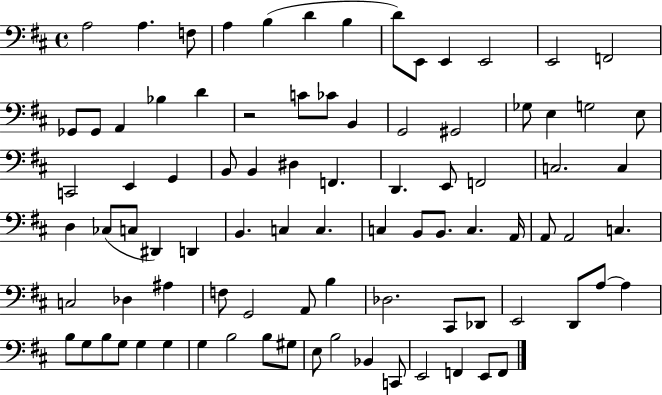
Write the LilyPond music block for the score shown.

{
  \clef bass
  \time 4/4
  \defaultTimeSignature
  \key d \major
  a2 a4. f8 | a4 b4( d'4 b4 | d'8) e,8 e,4 e,2 | e,2 f,2 | \break ges,8 ges,8 a,4 bes4 d'4 | r2 c'8 ces'8 b,4 | g,2 gis,2 | ges8 e4 g2 e8 | \break c,2 e,4 g,4 | b,8 b,4 dis4 f,4. | d,4. e,8 f,2 | c2. c4 | \break d4 ces8( c8 dis,4) d,4 | b,4. c4 c4. | c4 b,8 b,8. c4. a,16 | a,8 a,2 c4. | \break c2 des4 ais4 | f8 g,2 a,8 b4 | des2. cis,8 des,8 | e,2 d,8 a8~ a4 | \break b8 g8 b8 g8 g4 g4 | g4 b2 b8 gis8 | e8 b2 bes,4 c,8 | e,2 f,4 e,8 f,8 | \break \bar "|."
}